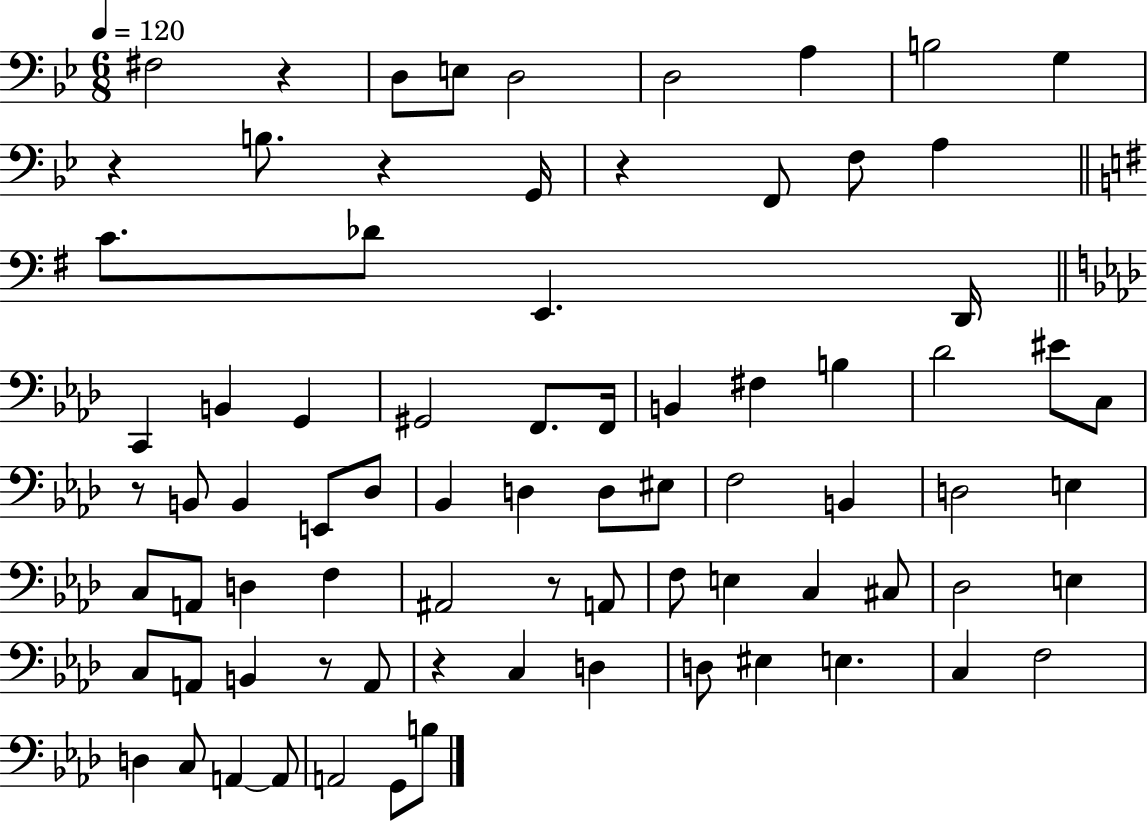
X:1
T:
M:6/8
L:1/8
Q:1/4=120
K:Bb clef=bass
^F,4 z2 | D, =E, D,4 | D,4 A,2 | =B,4 G,2 |
z2 =B,3/2 z2 G,,/2 | z2 F,, F, A,2 ||
K:Em clef=bass
C3/2 _D E,,3 =D,,/2 ||
K:Fm clef=bass
C,,2 =B,,2 G,,2 | ^G,,4 F,,3/2 F,,/2 | =B,,2 ^F,2 =B,2 | D4 ^E C, |
z =B,, =B,,2 =E,, D, | B,,2 =D,2 =D, ^E, | F,4 =B,,2 | =D,4 =E,2 |
C, =A,, =D,2 F,2 | ^A,,4 z =A,, | F, =E,2 C,2 ^C, | D,4 =E,2 |
C, =A,, =B,,2 z =A,, | z2 C,2 =D,2 | =D, ^E,2 =E,3 | C,2 F,4 |
=D,2 C, =A,,2- =A,, | =A,,4 G,, =B, |]